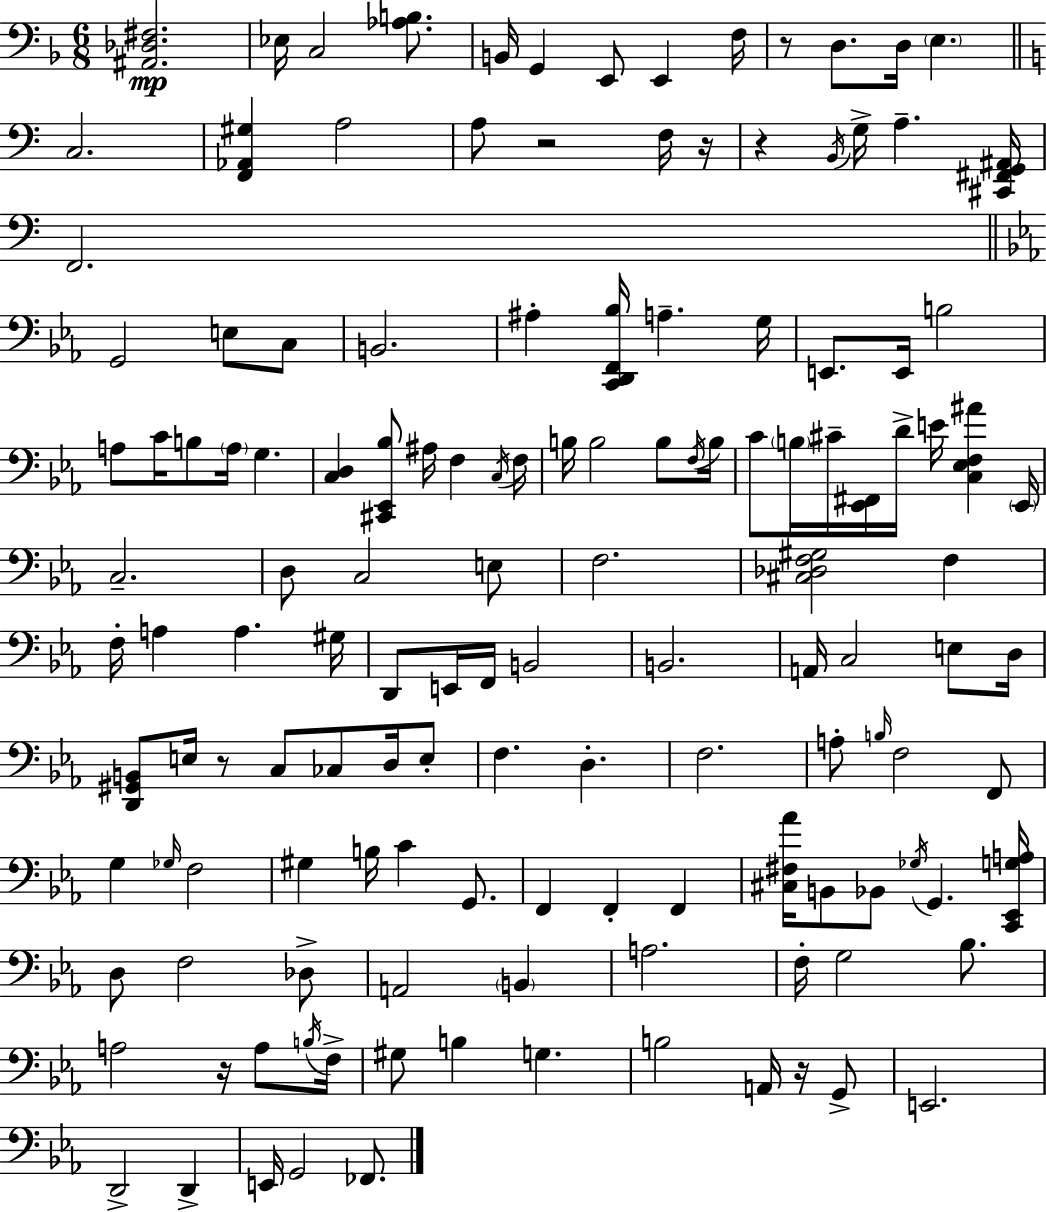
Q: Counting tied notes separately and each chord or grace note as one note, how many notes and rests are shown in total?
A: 138